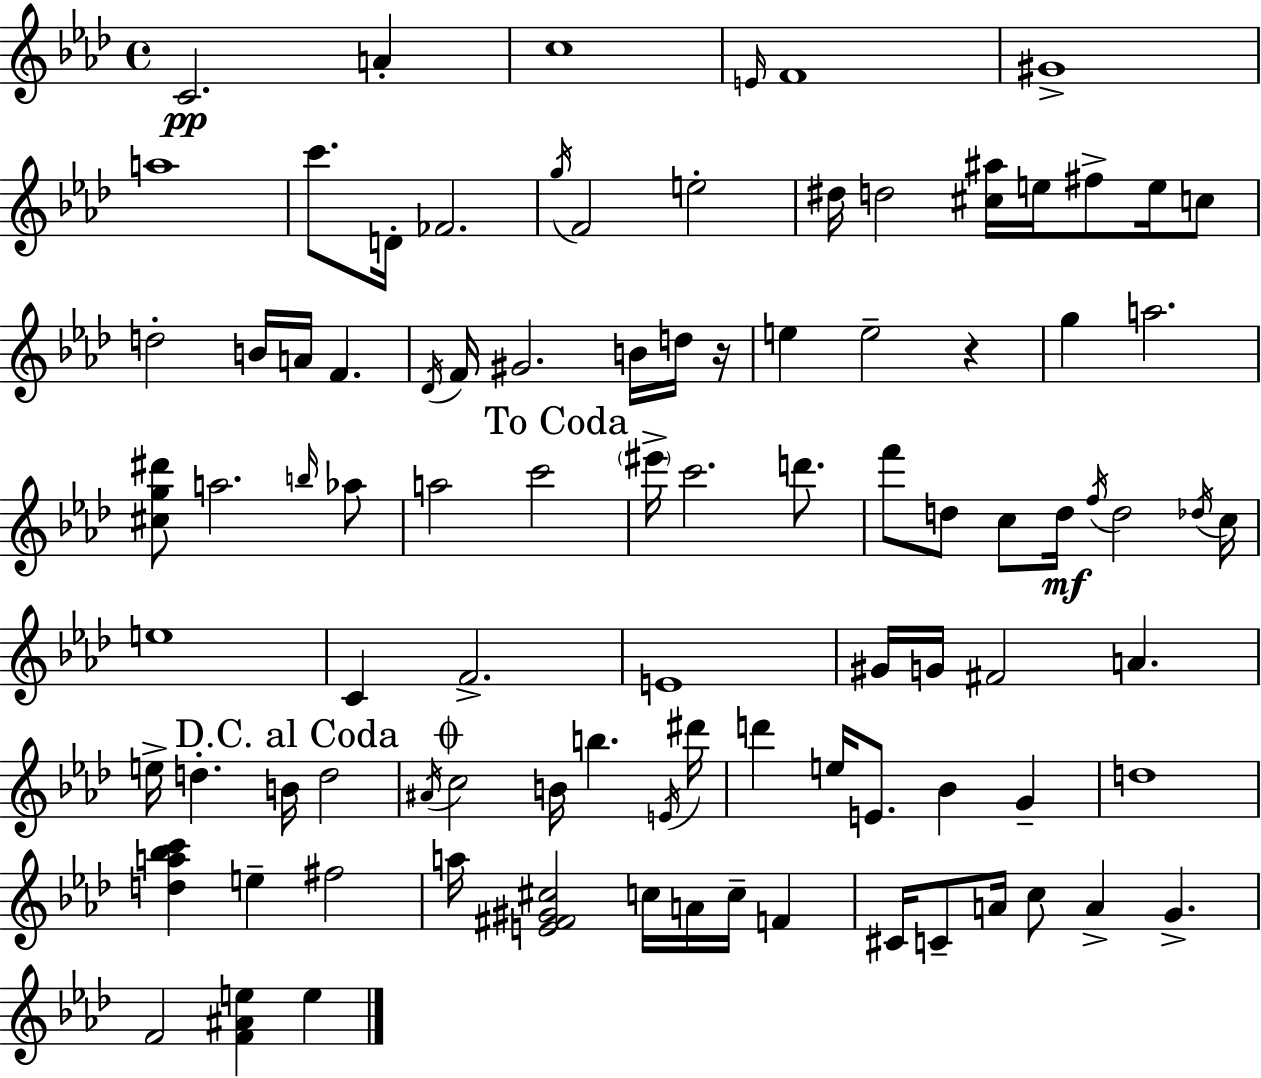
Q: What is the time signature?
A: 4/4